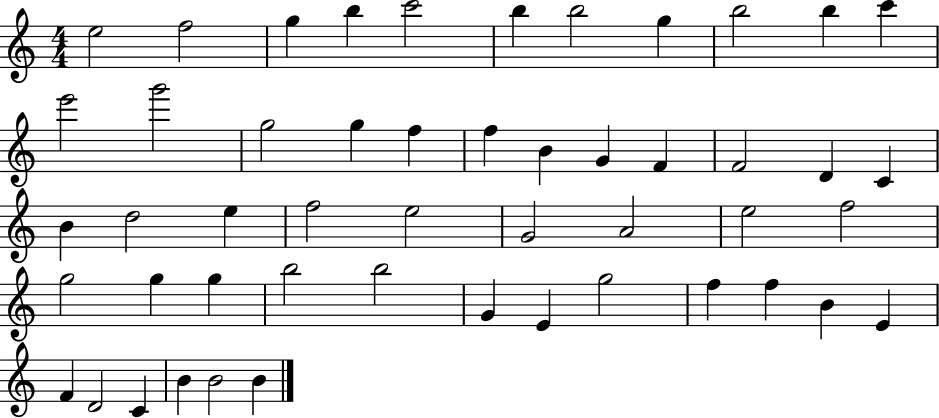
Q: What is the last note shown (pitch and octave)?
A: B4